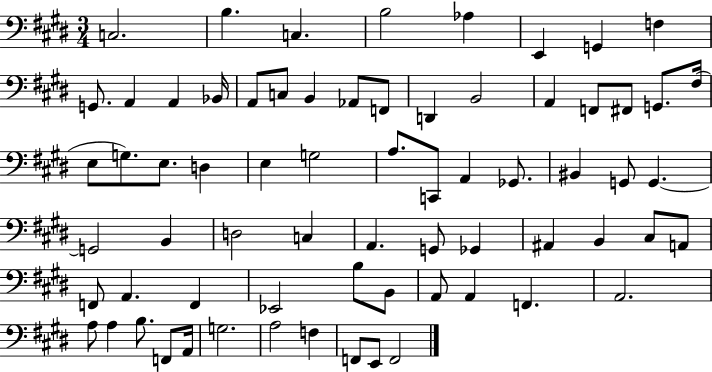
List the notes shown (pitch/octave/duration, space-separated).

C3/h. B3/q. C3/q. B3/h Ab3/q E2/q G2/q F3/q G2/e. A2/q A2/q Bb2/s A2/e C3/e B2/q Ab2/e F2/e D2/q B2/h A2/q F2/e F#2/e G2/e. F#3/s E3/e G3/e. E3/e. D3/q E3/q G3/h A3/e. C2/e A2/q Gb2/e. B#2/q G2/e G2/q. G2/h B2/q D3/h C3/q A2/q. G2/e Gb2/q A#2/q B2/q C#3/e A2/e F2/e A2/q. F2/q Eb2/h B3/e B2/e A2/e A2/q F2/q. A2/h. A3/e A3/q B3/e. F2/e A2/s G3/h. A3/h F3/q F2/e E2/e F2/h